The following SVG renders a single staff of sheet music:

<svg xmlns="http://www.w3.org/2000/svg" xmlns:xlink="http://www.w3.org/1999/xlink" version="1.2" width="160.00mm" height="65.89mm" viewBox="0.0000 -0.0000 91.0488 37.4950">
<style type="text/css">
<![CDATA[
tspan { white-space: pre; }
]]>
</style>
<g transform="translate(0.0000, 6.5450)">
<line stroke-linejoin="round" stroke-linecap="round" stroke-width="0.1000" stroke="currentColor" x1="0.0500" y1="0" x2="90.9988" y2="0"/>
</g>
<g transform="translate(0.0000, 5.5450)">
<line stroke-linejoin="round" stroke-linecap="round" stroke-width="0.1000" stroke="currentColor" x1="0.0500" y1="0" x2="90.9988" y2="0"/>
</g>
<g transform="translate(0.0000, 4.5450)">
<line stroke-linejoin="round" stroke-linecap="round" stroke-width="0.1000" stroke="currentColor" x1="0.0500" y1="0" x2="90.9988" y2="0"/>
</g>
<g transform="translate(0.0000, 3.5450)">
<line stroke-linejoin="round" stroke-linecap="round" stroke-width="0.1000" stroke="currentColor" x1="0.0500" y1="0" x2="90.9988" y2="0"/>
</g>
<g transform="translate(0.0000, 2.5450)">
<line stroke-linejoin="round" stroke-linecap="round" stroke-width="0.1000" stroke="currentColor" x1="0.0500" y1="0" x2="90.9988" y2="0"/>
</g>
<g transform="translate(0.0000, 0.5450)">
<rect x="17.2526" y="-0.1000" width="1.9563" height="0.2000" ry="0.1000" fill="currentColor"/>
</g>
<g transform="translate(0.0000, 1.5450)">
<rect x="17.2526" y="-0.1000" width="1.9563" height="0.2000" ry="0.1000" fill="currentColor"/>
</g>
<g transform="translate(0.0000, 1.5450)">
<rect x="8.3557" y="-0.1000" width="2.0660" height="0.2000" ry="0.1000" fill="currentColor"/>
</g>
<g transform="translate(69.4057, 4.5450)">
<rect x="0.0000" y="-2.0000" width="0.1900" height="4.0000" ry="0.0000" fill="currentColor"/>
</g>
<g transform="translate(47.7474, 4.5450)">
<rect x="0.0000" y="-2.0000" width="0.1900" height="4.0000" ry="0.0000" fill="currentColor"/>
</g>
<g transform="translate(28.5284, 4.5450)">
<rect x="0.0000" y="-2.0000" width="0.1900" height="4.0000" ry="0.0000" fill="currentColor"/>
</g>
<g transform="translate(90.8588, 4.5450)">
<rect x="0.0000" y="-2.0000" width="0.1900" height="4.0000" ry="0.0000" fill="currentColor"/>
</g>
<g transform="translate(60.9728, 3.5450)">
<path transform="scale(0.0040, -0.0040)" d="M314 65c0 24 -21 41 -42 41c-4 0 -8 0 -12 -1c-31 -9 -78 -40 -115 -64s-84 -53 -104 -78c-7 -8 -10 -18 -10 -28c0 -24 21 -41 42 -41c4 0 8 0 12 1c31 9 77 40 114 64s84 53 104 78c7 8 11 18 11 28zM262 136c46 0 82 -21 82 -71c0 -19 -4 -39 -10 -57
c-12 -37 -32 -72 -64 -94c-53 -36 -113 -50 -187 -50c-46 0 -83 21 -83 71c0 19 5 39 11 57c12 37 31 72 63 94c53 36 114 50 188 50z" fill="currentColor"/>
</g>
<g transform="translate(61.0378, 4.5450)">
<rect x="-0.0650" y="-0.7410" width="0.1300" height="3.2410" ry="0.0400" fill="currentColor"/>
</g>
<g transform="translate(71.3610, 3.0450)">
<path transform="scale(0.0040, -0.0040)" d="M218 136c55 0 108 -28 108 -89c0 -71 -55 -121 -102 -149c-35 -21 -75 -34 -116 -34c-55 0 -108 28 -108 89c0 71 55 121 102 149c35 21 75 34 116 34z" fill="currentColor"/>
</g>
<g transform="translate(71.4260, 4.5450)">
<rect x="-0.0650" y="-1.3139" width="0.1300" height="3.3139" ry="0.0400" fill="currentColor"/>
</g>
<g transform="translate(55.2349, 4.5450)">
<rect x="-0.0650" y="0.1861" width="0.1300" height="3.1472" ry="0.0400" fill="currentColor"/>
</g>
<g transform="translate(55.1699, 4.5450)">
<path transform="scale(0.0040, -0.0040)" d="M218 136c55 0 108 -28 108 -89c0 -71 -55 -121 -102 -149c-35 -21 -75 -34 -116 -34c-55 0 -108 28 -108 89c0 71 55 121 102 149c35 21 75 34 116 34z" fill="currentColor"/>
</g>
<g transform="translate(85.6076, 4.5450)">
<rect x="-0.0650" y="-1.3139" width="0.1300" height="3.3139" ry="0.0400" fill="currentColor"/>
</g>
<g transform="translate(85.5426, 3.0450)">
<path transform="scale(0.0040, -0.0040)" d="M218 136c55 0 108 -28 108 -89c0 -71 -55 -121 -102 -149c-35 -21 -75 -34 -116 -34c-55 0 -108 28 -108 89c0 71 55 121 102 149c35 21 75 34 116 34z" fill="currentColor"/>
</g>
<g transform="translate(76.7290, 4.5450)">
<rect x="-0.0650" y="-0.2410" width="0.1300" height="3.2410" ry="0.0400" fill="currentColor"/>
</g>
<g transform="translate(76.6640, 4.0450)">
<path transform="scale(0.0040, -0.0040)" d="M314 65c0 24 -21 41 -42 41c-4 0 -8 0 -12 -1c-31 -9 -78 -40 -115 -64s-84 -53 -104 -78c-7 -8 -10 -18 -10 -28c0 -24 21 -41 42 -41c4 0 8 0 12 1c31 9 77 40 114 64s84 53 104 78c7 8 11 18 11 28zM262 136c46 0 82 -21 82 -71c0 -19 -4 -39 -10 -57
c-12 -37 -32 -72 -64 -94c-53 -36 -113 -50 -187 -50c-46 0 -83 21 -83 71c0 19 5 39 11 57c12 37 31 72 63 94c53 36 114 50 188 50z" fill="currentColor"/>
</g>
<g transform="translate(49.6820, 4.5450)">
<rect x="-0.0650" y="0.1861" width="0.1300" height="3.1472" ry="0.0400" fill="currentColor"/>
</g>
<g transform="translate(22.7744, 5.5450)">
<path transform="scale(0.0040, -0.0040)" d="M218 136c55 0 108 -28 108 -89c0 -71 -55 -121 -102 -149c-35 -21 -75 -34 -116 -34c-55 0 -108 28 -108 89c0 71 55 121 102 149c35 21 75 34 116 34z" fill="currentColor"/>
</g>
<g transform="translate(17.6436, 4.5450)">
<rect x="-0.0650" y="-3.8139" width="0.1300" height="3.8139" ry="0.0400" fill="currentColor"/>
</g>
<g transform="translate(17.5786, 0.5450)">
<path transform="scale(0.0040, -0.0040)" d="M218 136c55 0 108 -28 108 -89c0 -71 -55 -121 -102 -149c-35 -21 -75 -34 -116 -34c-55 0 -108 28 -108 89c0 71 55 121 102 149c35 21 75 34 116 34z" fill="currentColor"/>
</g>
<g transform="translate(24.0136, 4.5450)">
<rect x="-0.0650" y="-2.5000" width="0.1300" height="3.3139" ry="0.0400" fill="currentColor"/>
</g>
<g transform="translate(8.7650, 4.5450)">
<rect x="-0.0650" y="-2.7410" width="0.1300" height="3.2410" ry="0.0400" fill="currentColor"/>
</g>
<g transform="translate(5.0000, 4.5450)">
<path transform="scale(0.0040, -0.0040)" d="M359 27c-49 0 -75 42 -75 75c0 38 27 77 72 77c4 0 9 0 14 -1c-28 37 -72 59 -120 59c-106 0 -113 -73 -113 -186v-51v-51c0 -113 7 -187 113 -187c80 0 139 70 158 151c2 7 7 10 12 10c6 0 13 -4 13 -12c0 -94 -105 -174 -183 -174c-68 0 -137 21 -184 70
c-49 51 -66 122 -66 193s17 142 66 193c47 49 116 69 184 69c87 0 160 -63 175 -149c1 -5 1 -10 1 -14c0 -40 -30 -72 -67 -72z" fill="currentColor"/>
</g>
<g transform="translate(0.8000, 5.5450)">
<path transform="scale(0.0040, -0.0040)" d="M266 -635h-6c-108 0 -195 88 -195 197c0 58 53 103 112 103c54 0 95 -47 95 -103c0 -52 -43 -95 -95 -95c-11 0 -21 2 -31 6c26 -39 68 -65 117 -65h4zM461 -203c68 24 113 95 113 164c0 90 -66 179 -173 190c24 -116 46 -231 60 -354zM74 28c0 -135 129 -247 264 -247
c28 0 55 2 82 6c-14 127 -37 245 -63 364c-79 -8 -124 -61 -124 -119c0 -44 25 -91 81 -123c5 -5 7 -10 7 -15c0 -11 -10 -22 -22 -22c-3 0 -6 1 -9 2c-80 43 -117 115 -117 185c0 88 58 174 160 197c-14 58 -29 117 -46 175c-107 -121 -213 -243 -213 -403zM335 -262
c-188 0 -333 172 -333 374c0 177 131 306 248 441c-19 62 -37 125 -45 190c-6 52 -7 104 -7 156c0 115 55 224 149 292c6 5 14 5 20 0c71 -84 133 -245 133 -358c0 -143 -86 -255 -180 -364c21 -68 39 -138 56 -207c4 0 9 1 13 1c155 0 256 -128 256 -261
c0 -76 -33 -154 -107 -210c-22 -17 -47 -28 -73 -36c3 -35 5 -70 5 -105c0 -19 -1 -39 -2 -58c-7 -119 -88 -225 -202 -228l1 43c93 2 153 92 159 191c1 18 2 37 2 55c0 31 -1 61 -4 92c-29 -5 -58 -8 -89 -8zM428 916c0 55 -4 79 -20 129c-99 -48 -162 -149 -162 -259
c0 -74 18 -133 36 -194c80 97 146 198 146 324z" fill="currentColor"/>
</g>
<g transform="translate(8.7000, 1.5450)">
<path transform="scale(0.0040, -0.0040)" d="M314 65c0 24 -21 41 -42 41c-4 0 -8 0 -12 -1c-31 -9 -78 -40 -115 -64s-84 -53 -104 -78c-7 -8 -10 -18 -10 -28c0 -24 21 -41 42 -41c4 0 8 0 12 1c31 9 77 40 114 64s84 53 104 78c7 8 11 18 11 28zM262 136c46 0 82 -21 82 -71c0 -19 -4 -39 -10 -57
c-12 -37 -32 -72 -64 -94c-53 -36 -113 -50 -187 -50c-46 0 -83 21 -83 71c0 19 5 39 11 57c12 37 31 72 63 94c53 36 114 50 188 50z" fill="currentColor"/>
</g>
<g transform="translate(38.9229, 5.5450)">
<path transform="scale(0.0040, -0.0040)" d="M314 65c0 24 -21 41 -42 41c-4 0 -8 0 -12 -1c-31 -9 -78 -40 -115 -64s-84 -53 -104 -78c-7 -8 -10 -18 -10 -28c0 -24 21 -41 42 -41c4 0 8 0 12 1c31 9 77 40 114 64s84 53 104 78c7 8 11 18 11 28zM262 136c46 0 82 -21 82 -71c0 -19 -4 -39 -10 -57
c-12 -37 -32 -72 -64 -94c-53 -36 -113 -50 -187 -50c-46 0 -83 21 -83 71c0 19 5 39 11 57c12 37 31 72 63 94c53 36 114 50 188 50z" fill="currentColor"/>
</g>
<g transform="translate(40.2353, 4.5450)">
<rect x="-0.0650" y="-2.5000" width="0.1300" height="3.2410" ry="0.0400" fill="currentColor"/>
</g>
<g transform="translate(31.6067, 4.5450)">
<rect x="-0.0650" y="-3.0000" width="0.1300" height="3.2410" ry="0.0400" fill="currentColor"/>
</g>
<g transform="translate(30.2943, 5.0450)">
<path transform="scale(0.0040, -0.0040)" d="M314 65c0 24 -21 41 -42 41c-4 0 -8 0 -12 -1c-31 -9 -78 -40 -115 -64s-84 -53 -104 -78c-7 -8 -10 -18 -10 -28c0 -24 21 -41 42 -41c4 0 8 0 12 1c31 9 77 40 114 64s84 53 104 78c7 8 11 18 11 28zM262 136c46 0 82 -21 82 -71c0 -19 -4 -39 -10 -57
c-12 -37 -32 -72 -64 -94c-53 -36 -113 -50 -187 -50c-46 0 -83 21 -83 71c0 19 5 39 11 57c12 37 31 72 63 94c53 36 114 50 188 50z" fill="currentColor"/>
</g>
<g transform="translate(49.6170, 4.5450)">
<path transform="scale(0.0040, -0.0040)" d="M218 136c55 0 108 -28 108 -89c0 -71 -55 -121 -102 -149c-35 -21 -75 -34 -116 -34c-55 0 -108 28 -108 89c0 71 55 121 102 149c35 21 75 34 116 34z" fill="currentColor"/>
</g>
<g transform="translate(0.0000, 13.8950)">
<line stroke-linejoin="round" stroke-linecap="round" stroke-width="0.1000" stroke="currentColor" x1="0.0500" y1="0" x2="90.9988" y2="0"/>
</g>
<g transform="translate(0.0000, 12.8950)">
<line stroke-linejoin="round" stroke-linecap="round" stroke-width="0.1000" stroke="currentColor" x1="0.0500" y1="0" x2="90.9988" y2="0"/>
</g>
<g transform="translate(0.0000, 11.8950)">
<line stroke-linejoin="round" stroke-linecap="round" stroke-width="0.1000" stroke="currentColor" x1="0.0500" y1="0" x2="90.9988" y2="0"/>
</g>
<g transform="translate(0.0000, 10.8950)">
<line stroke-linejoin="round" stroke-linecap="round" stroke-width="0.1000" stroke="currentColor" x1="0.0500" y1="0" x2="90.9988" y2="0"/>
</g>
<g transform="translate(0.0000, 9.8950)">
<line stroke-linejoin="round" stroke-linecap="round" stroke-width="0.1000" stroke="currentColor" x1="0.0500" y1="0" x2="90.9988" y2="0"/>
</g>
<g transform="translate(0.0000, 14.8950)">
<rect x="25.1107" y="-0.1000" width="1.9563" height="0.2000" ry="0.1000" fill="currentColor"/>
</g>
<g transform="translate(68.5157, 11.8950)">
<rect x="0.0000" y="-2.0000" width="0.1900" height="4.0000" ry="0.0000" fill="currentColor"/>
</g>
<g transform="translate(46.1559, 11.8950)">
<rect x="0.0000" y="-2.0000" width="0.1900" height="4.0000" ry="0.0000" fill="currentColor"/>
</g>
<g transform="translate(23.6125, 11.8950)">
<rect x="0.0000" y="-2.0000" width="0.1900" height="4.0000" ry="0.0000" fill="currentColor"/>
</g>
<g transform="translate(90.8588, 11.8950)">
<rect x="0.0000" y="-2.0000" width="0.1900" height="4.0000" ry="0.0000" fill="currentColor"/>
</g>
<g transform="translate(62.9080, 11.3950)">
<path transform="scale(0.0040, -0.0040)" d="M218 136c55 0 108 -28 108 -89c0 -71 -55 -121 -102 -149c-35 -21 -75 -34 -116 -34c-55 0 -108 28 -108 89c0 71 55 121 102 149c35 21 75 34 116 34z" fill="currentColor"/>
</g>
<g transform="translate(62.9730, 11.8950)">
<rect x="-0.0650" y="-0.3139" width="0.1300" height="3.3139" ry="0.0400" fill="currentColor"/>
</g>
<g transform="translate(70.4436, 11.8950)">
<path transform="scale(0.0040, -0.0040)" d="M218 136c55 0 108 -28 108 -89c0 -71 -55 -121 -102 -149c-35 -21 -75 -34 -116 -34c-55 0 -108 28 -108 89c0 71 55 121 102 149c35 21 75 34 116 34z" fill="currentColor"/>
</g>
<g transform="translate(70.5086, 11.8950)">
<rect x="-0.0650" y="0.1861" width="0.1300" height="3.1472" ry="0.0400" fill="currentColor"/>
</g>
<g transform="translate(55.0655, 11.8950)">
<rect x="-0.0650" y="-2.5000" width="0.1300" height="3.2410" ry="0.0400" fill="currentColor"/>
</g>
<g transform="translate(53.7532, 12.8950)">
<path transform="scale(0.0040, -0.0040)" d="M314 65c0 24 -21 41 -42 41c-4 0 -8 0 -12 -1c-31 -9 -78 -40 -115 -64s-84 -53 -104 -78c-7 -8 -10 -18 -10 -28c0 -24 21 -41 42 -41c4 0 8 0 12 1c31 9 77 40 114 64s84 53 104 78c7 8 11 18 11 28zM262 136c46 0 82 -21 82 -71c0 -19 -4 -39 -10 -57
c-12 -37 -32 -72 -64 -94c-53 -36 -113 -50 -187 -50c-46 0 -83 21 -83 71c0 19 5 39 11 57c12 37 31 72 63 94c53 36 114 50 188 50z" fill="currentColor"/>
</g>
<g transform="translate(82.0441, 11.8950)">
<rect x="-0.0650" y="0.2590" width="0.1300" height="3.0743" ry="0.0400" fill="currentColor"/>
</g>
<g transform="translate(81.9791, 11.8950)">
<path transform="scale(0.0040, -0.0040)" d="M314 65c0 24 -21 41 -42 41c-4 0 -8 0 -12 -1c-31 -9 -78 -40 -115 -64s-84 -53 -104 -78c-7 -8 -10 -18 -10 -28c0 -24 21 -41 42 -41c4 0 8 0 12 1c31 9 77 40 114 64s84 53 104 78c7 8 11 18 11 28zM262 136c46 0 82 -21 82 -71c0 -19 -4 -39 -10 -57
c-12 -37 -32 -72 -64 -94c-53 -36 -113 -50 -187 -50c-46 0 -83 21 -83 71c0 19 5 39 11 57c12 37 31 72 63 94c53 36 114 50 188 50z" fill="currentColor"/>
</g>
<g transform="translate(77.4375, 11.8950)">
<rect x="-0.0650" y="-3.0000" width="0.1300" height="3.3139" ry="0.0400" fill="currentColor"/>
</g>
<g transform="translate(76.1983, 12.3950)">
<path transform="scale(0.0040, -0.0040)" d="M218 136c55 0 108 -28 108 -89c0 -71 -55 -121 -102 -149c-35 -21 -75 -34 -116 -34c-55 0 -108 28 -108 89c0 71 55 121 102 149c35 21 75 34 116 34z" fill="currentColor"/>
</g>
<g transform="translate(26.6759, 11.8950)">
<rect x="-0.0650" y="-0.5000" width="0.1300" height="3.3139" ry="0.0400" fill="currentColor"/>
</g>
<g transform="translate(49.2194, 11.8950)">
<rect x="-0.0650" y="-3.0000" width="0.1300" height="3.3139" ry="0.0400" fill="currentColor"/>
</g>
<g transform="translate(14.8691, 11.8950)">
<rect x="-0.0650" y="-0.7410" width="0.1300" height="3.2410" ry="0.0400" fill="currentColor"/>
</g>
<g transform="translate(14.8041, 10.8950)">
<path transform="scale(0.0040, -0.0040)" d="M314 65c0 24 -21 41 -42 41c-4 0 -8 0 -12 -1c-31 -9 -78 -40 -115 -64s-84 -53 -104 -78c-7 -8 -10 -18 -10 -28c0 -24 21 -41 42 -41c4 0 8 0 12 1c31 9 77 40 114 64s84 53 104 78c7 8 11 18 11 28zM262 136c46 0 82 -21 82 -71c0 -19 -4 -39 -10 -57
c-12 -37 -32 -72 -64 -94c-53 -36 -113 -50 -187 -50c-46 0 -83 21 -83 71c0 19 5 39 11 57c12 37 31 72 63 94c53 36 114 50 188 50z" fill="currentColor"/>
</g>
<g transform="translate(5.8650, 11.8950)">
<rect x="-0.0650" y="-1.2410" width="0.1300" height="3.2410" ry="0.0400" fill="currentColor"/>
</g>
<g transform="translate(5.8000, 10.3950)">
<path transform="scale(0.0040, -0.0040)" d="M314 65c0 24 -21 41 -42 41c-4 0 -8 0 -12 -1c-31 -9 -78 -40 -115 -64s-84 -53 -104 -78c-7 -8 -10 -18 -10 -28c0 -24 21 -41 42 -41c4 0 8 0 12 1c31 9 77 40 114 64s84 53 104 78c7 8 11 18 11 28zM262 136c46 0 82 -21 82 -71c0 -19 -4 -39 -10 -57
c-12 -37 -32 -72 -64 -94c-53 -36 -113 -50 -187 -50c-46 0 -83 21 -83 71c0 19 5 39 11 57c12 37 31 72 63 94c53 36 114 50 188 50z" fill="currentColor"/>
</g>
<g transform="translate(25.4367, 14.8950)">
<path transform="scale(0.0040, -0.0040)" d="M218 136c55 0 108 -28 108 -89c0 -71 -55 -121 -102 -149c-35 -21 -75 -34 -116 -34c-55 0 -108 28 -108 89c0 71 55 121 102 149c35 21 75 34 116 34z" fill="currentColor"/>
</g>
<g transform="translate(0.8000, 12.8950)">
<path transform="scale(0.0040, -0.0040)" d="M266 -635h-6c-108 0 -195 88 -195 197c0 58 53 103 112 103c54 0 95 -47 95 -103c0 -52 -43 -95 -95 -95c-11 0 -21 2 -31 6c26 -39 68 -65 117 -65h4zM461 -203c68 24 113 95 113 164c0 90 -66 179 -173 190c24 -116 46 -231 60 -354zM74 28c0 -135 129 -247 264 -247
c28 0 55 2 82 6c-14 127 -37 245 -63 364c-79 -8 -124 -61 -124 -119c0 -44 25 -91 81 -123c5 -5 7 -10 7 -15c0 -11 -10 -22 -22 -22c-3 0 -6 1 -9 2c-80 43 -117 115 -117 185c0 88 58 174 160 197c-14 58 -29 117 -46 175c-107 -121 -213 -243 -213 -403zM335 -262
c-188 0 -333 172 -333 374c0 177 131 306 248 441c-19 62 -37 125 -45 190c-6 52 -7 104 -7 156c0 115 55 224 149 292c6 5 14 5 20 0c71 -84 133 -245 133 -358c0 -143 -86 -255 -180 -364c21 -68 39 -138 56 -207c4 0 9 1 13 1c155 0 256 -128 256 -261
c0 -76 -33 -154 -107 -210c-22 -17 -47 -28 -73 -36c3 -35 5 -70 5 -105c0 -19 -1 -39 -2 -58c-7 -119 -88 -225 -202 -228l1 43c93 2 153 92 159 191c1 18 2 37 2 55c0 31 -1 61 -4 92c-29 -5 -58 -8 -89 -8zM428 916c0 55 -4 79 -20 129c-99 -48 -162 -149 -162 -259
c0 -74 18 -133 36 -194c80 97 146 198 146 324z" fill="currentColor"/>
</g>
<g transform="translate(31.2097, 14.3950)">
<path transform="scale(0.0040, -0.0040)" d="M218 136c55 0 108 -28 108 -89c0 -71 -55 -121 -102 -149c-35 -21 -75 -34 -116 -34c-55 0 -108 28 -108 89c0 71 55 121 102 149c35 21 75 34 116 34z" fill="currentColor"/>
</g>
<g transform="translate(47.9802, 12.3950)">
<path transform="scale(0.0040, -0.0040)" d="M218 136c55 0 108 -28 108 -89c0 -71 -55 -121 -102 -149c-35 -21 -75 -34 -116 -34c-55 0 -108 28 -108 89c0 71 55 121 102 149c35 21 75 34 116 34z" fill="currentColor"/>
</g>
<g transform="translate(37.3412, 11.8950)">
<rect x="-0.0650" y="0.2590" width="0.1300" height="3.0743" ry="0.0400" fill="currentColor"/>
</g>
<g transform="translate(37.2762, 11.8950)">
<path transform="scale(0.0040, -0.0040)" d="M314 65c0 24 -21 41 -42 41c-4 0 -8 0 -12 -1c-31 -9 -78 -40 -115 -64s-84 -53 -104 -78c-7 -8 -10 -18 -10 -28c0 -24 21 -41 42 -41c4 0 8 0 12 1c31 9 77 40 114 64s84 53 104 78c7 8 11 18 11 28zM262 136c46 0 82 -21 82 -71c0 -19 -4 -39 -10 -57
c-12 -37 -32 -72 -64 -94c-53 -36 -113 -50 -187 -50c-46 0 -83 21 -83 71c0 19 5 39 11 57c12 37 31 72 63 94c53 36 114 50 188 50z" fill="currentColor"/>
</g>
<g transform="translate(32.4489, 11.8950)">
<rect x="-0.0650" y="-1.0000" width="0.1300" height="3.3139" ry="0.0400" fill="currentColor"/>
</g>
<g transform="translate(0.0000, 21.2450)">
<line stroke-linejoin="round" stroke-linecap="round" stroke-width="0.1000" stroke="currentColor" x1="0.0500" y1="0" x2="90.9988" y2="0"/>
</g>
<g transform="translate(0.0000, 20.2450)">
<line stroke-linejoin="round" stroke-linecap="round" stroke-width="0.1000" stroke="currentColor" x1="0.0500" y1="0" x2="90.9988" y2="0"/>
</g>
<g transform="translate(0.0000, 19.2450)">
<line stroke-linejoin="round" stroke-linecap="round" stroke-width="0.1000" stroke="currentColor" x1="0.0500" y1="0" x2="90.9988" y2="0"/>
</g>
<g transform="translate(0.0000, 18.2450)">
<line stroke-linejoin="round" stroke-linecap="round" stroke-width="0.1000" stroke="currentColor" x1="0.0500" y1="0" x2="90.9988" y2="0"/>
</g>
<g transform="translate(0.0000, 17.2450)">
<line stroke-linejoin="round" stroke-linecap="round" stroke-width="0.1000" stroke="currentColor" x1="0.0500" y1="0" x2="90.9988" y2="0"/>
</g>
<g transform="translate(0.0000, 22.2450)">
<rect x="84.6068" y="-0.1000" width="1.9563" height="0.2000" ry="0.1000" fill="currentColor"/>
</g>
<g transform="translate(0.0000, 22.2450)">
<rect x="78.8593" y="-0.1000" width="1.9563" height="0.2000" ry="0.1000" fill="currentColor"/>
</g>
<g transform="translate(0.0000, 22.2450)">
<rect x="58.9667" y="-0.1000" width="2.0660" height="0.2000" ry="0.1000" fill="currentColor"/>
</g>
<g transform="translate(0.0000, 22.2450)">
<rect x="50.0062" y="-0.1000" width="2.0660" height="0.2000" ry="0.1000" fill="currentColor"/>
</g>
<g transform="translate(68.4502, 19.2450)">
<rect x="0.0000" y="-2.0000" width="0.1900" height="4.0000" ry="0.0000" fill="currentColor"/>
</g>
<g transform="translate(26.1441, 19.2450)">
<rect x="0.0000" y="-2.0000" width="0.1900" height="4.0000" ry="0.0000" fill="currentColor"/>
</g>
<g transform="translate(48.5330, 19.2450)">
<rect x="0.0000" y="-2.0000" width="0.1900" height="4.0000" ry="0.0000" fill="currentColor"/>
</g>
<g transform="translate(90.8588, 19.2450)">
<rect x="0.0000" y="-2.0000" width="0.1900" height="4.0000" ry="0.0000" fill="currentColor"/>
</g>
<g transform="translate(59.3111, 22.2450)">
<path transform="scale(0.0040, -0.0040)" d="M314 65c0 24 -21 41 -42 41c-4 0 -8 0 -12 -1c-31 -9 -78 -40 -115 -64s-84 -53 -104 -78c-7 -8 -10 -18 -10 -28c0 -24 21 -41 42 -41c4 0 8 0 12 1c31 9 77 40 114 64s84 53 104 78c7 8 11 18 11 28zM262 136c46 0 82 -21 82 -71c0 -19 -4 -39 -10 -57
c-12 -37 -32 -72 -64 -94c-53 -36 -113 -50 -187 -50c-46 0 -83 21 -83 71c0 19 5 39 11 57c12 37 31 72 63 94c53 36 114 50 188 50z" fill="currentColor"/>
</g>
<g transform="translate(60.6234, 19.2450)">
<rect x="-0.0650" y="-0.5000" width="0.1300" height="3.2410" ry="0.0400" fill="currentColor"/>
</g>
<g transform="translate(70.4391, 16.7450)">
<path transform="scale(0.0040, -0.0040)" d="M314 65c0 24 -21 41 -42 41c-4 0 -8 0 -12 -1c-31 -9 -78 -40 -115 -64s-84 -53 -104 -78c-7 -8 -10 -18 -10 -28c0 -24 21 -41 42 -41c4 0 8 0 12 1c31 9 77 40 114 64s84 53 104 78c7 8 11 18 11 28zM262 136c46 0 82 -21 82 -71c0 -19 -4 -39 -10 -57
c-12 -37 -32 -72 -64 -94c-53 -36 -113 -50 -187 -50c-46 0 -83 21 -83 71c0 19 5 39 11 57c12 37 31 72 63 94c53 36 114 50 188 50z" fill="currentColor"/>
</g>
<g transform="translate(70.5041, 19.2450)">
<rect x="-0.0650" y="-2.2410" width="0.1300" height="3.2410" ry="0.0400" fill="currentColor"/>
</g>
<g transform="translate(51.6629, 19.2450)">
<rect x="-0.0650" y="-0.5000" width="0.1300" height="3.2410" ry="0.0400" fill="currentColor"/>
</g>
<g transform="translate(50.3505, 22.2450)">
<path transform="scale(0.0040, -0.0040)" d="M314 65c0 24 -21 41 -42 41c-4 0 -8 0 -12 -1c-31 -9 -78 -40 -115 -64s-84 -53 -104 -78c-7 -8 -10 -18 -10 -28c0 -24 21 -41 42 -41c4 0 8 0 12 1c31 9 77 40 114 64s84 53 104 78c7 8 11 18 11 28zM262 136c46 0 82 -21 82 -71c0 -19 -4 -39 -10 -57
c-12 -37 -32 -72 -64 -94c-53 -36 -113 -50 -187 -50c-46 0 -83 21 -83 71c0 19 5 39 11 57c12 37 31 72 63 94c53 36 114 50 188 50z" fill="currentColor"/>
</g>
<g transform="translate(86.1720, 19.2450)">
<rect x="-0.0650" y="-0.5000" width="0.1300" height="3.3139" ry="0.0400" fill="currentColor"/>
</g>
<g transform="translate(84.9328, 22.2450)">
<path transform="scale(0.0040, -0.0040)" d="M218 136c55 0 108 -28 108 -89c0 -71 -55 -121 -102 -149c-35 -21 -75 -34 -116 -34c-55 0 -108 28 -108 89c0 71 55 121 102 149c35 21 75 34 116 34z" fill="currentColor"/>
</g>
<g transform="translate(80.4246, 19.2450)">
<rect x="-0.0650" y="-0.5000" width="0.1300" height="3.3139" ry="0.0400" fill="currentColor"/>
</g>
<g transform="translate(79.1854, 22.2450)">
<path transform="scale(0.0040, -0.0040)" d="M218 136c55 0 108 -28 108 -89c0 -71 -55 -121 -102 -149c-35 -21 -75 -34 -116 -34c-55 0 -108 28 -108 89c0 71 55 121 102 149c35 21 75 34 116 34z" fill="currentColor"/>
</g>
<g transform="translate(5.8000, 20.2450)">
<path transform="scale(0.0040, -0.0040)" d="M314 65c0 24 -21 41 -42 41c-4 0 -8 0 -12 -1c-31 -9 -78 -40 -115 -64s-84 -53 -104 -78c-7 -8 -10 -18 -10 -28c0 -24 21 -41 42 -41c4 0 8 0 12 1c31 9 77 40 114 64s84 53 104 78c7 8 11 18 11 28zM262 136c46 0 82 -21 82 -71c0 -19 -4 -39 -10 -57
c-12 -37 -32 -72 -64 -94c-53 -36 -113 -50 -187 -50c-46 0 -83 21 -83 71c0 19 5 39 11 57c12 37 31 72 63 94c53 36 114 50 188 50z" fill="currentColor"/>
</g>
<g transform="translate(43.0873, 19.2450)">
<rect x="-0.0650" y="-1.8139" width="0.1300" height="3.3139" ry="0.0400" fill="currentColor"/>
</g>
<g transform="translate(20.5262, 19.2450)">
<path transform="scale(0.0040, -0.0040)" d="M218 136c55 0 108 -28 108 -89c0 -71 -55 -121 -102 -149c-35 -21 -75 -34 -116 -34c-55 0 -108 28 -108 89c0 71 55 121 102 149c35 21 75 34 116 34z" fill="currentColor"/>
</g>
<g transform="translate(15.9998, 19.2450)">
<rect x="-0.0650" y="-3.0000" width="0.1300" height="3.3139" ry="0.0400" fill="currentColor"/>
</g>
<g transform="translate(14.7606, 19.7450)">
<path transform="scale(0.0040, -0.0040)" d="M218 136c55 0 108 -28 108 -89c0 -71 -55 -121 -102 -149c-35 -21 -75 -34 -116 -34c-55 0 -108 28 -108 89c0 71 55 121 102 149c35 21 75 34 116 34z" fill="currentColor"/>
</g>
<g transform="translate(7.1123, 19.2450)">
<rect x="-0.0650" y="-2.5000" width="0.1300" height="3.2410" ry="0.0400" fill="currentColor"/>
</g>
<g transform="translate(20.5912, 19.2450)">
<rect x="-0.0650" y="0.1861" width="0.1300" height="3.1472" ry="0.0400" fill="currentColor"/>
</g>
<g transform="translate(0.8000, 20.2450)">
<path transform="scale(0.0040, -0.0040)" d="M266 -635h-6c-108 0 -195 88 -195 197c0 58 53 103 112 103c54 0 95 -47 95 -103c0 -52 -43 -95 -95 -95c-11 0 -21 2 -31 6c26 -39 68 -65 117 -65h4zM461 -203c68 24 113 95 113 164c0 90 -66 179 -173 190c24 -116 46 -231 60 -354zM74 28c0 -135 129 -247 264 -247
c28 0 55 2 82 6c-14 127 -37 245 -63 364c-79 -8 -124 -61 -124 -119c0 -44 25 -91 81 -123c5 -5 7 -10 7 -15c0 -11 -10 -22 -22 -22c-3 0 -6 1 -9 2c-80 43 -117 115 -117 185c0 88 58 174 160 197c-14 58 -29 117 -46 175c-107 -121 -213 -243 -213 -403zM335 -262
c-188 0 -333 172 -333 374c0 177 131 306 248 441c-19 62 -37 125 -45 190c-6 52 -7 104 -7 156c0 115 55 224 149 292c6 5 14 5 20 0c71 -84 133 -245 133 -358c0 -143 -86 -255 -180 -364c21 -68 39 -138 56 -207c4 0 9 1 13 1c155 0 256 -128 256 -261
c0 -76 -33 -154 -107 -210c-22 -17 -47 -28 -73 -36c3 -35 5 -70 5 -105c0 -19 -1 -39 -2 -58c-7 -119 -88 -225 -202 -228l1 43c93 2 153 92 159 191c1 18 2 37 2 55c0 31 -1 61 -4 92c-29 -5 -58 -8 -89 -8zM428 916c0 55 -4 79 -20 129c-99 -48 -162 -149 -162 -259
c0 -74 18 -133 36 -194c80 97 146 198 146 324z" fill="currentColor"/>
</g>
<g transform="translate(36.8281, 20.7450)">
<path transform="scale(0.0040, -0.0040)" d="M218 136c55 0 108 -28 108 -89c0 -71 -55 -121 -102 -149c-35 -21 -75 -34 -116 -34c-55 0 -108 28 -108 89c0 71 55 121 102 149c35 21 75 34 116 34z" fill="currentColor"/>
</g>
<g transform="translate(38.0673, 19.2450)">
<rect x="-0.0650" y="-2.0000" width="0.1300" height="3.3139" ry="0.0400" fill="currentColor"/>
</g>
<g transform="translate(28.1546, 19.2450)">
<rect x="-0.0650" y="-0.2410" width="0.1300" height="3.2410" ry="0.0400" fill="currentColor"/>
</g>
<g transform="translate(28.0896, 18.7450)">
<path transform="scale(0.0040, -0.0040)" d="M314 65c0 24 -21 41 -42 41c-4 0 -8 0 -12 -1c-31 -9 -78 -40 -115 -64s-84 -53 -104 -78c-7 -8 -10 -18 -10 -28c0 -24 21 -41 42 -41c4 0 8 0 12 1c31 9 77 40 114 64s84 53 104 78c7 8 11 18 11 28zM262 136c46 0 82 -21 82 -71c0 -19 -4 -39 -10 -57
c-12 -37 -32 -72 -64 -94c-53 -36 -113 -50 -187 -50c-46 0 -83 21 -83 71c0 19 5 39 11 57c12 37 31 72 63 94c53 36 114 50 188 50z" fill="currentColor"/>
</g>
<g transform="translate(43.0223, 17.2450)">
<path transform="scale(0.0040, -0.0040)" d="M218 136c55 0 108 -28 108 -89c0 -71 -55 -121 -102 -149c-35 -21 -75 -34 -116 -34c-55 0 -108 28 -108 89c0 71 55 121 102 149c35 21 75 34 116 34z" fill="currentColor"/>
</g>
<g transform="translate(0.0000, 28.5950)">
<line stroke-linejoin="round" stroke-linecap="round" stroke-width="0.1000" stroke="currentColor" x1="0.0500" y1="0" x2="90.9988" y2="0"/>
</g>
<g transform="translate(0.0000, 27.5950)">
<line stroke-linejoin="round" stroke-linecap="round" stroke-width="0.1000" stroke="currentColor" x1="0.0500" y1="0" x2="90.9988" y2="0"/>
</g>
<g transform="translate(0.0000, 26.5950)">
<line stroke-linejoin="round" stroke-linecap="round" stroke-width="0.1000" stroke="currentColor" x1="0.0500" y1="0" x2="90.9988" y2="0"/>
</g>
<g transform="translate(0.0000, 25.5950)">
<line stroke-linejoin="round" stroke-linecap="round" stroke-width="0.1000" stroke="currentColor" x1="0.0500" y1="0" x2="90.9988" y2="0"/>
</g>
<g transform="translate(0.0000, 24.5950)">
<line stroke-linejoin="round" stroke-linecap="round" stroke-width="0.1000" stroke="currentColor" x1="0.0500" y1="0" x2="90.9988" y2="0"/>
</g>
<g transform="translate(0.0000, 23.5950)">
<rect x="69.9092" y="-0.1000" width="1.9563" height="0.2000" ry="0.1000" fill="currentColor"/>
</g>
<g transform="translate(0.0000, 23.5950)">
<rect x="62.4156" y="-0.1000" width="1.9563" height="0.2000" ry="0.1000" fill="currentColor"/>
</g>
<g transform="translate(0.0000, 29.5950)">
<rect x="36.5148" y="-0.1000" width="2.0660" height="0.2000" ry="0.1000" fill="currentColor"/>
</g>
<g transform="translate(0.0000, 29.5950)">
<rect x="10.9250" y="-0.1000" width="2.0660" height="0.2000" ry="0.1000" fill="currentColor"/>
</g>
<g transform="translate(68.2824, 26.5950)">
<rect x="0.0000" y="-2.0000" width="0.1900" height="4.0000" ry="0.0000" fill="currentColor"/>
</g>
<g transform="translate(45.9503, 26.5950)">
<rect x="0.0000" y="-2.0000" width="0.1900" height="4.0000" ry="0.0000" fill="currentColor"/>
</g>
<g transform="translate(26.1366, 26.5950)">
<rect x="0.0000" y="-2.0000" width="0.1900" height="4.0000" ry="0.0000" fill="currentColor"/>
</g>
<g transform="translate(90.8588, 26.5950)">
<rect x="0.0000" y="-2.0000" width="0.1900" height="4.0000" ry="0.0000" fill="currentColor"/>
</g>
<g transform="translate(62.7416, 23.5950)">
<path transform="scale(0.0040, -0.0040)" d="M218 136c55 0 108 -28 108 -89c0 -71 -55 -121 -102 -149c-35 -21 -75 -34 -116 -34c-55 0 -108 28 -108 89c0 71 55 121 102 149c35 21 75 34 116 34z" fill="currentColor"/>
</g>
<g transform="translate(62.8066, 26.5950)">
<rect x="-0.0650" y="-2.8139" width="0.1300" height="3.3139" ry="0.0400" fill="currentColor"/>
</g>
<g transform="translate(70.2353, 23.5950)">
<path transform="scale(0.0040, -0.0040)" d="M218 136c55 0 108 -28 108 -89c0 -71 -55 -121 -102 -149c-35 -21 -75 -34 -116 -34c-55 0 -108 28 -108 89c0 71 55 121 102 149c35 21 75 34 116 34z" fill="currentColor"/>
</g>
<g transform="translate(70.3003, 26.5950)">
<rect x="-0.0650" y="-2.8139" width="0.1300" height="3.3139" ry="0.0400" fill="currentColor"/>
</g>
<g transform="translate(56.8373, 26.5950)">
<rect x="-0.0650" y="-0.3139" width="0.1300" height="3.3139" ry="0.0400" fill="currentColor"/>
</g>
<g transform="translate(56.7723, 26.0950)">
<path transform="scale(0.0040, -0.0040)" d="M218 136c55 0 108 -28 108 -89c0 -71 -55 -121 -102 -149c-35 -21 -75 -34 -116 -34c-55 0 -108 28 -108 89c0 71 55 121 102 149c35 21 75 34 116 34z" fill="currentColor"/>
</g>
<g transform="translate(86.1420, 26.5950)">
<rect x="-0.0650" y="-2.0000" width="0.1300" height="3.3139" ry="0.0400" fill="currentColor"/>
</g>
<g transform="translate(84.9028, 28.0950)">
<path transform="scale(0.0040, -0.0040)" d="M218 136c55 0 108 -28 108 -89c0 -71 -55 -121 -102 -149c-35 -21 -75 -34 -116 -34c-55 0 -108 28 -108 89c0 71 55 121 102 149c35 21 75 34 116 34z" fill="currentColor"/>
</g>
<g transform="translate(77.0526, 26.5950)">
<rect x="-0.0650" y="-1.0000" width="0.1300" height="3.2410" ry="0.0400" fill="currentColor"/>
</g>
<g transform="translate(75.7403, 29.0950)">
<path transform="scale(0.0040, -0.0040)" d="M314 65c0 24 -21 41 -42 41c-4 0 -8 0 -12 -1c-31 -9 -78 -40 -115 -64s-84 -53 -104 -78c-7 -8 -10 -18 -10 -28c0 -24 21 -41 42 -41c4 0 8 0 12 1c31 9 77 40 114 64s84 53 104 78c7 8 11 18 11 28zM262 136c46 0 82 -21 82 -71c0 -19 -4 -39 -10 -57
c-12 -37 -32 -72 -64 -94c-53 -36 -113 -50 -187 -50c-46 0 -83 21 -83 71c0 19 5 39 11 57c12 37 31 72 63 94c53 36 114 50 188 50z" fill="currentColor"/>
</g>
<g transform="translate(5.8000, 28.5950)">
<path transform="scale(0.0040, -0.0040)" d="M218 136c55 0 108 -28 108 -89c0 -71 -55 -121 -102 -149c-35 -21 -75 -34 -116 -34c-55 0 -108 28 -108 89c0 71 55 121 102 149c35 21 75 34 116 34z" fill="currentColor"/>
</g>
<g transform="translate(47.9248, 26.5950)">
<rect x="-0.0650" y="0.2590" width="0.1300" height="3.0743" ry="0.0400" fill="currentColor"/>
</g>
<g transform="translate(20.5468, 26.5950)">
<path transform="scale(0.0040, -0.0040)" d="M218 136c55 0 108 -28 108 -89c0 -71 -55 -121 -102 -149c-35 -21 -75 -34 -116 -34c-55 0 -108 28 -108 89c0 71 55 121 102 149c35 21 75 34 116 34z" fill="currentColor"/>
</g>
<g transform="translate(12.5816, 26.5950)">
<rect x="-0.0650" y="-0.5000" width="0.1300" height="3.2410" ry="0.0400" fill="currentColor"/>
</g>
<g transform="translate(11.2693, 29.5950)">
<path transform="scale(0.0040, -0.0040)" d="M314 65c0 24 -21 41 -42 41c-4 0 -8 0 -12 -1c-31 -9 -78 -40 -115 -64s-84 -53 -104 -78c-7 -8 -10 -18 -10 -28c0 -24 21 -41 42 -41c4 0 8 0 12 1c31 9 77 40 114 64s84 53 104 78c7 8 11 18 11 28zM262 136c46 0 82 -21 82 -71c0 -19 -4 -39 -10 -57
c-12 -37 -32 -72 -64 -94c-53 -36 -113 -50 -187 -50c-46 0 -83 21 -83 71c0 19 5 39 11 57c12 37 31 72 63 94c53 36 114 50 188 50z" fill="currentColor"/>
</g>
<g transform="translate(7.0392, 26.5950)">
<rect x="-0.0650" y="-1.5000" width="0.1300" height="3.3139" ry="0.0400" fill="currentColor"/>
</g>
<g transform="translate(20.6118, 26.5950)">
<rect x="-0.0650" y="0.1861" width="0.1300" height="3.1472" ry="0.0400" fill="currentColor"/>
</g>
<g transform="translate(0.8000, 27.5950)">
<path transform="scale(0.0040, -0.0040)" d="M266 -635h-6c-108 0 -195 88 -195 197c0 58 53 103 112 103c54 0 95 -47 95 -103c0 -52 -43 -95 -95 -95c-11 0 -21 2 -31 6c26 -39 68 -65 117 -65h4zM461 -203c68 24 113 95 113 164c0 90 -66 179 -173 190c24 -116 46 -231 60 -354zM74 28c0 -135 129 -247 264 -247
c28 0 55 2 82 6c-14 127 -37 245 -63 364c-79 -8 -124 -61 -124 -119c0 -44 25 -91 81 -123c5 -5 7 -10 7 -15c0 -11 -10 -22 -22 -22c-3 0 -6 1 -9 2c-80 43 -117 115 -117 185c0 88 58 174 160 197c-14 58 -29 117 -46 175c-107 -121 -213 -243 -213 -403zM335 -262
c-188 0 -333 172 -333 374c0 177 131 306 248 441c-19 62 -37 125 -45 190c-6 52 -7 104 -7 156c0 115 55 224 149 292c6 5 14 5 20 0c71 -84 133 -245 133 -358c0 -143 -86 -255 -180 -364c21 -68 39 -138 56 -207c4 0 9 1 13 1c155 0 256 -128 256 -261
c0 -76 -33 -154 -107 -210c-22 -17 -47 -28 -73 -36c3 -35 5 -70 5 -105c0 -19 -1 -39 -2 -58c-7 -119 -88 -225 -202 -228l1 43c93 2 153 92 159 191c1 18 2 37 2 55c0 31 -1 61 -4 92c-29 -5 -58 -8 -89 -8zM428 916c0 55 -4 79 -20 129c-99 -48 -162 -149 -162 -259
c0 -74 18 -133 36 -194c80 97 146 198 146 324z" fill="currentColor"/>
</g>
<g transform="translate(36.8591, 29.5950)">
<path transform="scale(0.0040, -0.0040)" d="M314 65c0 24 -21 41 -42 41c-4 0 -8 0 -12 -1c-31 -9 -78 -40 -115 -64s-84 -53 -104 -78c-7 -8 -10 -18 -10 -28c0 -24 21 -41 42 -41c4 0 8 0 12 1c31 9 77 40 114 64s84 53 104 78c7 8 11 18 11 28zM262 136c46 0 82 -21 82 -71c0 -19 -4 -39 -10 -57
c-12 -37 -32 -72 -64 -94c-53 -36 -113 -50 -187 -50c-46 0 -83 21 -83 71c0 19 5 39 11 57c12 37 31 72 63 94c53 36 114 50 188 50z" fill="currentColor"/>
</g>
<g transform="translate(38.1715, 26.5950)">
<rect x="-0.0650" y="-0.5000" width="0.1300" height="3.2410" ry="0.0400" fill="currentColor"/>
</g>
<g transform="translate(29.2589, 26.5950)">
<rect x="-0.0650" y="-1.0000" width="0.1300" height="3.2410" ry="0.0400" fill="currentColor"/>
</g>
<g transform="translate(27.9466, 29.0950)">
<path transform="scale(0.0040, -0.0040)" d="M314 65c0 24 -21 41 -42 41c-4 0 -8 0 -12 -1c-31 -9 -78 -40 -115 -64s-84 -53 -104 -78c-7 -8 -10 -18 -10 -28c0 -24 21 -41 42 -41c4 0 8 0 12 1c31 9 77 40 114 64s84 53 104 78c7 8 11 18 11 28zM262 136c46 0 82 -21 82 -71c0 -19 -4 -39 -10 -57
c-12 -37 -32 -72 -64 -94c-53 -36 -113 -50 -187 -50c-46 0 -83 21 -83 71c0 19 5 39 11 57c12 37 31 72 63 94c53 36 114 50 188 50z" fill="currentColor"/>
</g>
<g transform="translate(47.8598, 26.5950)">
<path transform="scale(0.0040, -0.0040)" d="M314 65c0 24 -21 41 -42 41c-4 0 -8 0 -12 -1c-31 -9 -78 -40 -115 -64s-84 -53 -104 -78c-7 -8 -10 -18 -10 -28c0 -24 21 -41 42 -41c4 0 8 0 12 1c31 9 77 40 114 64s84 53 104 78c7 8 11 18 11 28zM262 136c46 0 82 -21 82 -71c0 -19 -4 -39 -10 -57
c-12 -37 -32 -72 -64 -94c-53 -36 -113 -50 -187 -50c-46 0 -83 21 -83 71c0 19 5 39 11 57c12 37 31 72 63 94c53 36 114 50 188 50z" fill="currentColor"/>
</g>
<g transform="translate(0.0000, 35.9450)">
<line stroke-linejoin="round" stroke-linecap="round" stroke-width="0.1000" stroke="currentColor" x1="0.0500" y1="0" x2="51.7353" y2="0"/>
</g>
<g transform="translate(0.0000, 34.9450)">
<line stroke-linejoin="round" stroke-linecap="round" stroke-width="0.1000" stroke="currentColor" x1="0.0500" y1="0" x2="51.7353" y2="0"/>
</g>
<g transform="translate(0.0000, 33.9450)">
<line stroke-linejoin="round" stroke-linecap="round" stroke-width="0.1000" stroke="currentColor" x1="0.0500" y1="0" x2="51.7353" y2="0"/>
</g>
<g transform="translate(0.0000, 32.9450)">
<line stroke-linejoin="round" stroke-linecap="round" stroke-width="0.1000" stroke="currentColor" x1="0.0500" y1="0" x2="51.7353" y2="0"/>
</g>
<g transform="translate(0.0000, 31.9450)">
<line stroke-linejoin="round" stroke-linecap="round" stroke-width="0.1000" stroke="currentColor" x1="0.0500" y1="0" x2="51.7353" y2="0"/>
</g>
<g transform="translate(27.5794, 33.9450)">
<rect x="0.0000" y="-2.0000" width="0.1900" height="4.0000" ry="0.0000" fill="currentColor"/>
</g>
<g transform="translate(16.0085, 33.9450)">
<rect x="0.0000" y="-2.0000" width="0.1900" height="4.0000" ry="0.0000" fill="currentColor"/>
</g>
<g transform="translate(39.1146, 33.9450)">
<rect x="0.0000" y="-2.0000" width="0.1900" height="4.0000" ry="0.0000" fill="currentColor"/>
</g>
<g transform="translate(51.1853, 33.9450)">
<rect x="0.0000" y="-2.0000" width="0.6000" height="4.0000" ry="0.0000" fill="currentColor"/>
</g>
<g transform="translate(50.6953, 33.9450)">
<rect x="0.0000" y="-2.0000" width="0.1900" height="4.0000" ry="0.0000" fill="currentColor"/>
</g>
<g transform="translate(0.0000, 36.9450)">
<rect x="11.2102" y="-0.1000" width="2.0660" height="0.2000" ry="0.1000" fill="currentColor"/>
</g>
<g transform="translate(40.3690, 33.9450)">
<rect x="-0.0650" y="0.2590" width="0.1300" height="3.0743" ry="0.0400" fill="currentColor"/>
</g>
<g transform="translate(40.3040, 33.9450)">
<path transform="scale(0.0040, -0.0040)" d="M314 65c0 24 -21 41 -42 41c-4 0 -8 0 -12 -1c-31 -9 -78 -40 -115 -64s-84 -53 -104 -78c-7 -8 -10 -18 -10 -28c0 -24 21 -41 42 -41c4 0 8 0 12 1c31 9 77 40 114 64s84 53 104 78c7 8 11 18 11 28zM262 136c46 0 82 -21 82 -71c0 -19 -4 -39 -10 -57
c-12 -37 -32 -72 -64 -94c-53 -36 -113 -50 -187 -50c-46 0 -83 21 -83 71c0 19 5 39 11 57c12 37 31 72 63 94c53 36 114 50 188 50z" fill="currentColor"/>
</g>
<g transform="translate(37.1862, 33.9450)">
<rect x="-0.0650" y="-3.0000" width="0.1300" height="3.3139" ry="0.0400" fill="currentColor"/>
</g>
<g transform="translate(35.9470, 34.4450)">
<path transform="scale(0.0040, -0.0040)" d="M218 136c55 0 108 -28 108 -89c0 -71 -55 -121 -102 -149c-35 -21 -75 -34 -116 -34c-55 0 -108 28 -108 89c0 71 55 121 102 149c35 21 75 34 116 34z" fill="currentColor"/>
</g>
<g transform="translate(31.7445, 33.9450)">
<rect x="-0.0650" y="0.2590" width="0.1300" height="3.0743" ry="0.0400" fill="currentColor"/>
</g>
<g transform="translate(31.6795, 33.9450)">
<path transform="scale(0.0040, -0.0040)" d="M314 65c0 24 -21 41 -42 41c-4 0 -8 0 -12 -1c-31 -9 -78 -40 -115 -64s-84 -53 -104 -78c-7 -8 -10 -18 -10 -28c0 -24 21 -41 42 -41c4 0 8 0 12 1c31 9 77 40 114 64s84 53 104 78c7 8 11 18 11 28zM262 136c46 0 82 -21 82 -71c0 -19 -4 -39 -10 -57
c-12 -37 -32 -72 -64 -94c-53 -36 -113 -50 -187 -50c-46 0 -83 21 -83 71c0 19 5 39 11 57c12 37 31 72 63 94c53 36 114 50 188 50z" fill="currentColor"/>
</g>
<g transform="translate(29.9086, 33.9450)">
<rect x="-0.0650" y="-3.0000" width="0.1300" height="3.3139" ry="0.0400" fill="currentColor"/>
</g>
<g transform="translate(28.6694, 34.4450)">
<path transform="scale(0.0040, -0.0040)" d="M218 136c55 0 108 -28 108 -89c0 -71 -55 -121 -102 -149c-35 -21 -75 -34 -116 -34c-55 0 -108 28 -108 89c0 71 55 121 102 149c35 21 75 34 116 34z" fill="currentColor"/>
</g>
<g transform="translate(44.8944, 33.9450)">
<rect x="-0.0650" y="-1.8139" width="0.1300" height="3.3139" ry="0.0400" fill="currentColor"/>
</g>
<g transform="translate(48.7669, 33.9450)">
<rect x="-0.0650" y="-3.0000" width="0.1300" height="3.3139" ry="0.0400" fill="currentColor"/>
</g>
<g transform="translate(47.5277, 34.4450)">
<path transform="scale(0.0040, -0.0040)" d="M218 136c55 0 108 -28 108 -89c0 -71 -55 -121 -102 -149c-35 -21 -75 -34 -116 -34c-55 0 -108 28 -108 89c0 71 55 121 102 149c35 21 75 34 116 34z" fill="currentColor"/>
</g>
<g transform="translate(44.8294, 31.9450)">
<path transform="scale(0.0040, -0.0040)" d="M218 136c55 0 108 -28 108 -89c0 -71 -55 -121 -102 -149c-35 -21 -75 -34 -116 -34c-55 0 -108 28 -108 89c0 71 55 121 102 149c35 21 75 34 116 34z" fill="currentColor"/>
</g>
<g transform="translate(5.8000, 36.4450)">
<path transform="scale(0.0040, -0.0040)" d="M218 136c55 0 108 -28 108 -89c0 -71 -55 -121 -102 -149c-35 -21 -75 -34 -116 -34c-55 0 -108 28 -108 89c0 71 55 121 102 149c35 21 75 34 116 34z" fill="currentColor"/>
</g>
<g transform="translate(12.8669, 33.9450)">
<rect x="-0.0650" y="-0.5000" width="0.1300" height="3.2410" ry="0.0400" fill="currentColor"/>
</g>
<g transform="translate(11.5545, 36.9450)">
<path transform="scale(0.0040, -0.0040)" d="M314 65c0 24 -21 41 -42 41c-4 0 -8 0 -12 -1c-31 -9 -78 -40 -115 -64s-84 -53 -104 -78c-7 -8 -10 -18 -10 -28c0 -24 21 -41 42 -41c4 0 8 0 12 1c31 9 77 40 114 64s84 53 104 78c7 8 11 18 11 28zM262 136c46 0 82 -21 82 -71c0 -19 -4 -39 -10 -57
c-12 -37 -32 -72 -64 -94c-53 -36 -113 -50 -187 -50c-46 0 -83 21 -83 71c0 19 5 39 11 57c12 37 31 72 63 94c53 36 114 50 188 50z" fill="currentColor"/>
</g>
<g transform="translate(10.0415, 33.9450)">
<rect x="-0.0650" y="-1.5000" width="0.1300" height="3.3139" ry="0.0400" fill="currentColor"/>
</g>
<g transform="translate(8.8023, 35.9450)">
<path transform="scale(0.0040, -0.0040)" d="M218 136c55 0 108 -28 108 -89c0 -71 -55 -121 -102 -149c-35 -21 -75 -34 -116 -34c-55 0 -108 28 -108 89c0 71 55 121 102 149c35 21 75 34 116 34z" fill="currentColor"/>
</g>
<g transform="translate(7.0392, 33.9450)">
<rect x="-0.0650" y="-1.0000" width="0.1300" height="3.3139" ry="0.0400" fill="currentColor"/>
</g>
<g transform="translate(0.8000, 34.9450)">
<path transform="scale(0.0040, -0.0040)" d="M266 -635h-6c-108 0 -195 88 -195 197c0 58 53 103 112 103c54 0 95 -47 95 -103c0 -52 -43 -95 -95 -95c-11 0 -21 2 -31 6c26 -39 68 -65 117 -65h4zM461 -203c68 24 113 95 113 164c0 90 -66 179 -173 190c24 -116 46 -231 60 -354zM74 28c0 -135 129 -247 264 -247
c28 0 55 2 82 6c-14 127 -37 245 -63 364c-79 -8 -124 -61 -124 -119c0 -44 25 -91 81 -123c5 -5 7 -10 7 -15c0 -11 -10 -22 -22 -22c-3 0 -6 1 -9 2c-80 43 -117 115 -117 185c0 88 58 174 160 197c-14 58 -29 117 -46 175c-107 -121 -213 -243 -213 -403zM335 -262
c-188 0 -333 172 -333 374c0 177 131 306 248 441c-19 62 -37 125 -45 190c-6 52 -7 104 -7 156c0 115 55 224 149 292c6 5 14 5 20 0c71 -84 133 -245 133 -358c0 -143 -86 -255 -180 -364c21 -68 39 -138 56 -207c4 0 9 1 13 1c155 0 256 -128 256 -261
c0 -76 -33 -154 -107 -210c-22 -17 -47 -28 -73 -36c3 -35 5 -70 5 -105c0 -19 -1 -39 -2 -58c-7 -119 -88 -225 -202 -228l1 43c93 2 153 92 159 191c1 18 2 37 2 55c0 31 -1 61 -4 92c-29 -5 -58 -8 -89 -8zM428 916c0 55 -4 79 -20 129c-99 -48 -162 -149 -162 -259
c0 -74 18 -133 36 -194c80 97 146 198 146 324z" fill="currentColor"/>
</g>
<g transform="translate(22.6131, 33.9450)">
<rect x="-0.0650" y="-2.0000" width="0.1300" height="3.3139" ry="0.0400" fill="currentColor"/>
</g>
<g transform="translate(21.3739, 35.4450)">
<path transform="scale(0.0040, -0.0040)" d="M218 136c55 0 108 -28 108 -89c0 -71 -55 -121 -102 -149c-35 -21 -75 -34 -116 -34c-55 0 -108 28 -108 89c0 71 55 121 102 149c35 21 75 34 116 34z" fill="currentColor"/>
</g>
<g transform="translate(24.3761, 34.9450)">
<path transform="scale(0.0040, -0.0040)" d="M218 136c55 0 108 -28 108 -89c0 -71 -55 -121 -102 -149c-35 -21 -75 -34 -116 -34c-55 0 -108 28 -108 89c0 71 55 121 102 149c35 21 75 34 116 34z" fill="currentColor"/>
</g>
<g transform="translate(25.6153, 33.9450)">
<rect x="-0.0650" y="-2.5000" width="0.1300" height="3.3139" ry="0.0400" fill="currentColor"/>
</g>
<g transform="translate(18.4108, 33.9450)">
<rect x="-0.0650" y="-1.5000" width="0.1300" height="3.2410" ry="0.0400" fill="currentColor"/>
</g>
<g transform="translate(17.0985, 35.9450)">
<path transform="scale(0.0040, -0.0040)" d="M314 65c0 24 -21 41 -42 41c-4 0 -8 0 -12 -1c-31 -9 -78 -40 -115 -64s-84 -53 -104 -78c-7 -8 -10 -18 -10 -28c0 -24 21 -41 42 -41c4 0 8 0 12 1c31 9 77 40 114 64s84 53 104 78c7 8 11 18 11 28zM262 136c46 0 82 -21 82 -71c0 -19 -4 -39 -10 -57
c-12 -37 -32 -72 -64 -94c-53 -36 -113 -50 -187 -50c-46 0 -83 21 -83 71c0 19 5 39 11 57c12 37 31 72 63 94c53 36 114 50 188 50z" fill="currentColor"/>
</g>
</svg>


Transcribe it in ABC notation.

X:1
T:
M:C
L:1/8
K:C
a4 c'2 G2 | A4 G4 | B2 B2 d4 | e2 c4 e2 |
e4 d4 | C2 D2 B4 | A2 G4 c2 | B2 A2 B4 |
G4 A2 B2 | c4 F2 f2 | C4 C4 | g4 C2 C2 |
E2 C4 B2 | D4 C4 | B4 c2 a2 | a2 D4 F2 |
D2 E2 C4 | E4 F2 G2 | A2 B4 A2 | B4 f2 A2 |]